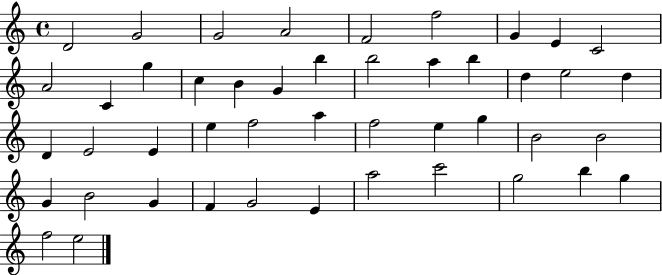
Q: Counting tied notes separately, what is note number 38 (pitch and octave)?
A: G4